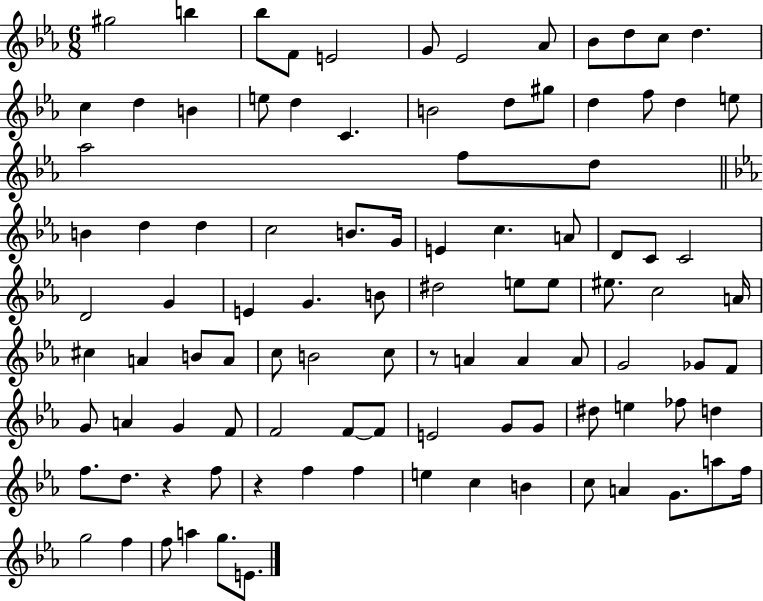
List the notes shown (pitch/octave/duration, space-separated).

G#5/h B5/q Bb5/e F4/e E4/h G4/e Eb4/h Ab4/e Bb4/e D5/e C5/e D5/q. C5/q D5/q B4/q E5/e D5/q C4/q. B4/h D5/e G#5/e D5/q F5/e D5/q E5/e Ab5/h F5/e D5/e B4/q D5/q D5/q C5/h B4/e. G4/s E4/q C5/q. A4/e D4/e C4/e C4/h D4/h G4/q E4/q G4/q. B4/e D#5/h E5/e E5/e E#5/e. C5/h A4/s C#5/q A4/q B4/e A4/e C5/e B4/h C5/e R/e A4/q A4/q A4/e G4/h Gb4/e F4/e G4/e A4/q G4/q F4/e F4/h F4/e F4/e E4/h G4/e G4/e D#5/e E5/q Fb5/e D5/q F5/e. D5/e. R/q F5/e R/q F5/q F5/q E5/q C5/q B4/q C5/e A4/q G4/e. A5/e F5/s G5/h F5/q F5/e A5/q G5/e. E4/e.